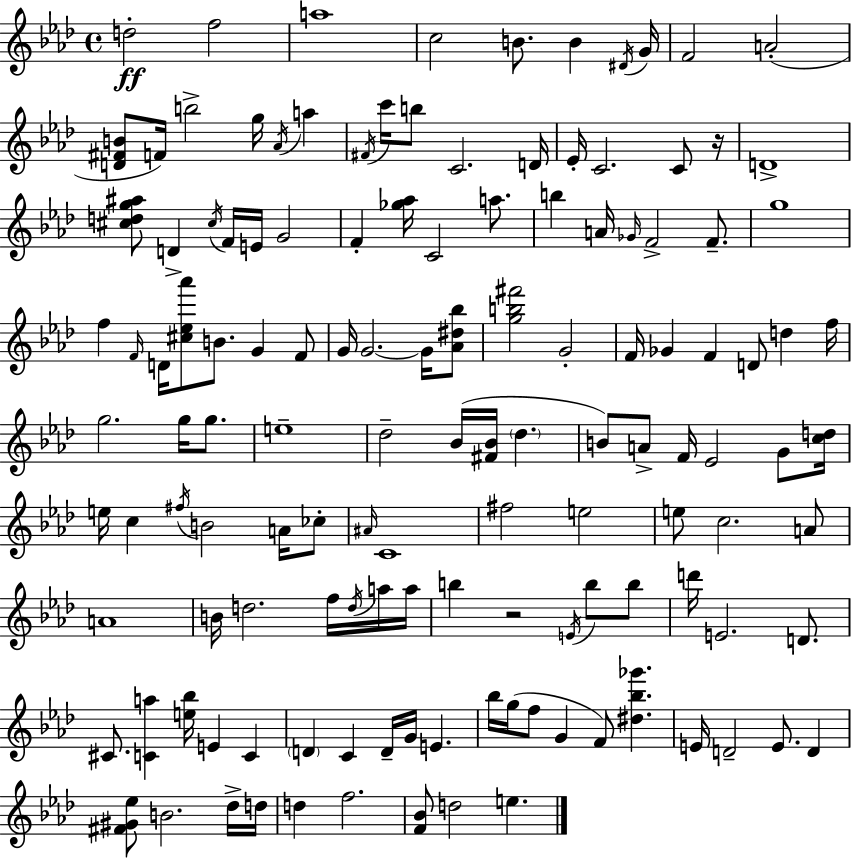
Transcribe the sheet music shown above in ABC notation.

X:1
T:
M:C
L:1/8
K:Ab
!ff!.=d4 f4 | =a8 | c4 =B3/2 =B2 {/^D/2} G/2 | F4 (.=A4 |
[=D^F=B] =F/2) !accent!=b4 g/2 {/A/2} =a2 | {/^F/2} c'/2 =b C6 =D/2 | .E/2 C6 C z/2 | !accent!=D8 |
[^c=dg^a] !accent!=D2 {/^c/2} F/2 =E/2 G4 | .F2 [_ga]/2 C4 =a3/2 | =b2 =A/2 {_G/2} !accent!F4 !tenuto!F3/2 | g8 |
f2 {F/2} =D/2 [^cea'] =B3/2 G2 F | G/2 G6- G/2 [A^db] | [g=b^f']4 .G4 | F/2 _G2 F2 =D =d2 f/2 |
g6 g/2 g3/2 | !tenuto!=e8 | !tenuto!d4 (B/2 [^FB]/2 d3 | =B) !accent!=A F/2 E4 G [c=d]/2 |
=e/2 c2 {/^f/2} =B4 =A/2 ._c | {^A/2} C8 | ^f4 =e4 | =e c6 =A |
=A8 | =B/2 =d6 f/2 {/=d/2} =a/2 =a/2 | =b2 z4 {/=E/2} =b =b | =d'/2 =E6 =D3/2 |
^C3/2 [=C=a]2 [=eb]/2 =E2 =C2 | =D2 C2 !tenuto!=D/2 G/2 =E3 | b/2 (g/2 f G2 F) [^db_g']3 | =E/2 !tenuto!=D4 =E3/2 =D2 |
[^F^Ge] =B6 !accent!d/2 =d/2 | =d2 f6 | [FB] =d4 =e3 |]